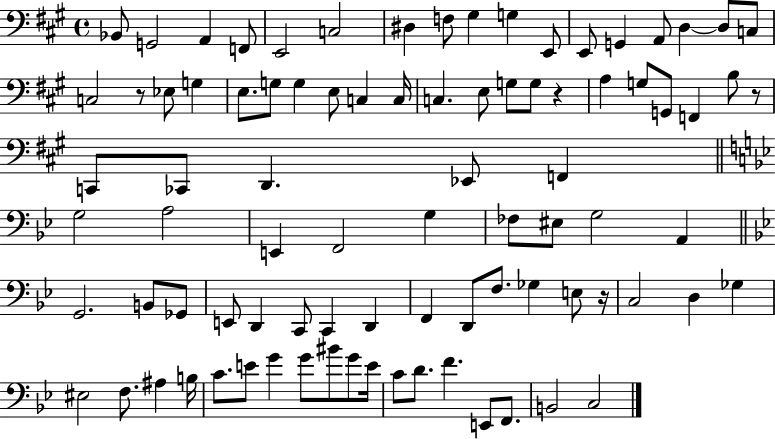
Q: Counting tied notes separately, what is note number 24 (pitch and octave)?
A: E3